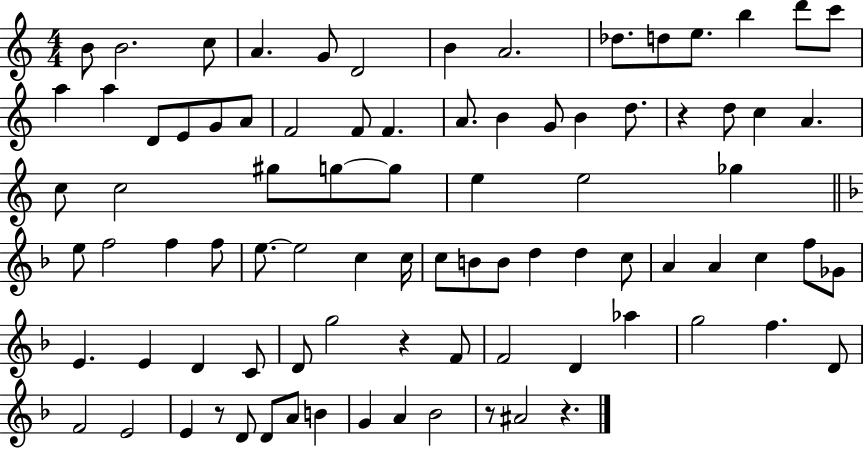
{
  \clef treble
  \numericTimeSignature
  \time 4/4
  \key c \major
  b'8 b'2. c''8 | a'4. g'8 d'2 | b'4 a'2. | des''8. d''8 e''8. b''4 d'''8 c'''8 | \break a''4 a''4 d'8 e'8 g'8 a'8 | f'2 f'8 f'4. | a'8. b'4 g'8 b'4 d''8. | r4 d''8 c''4 a'4. | \break c''8 c''2 gis''8 g''8~ g''8 | e''4 e''2 ges''4 | \bar "||" \break \key d \minor e''8 f''2 f''4 f''8 | e''8.~ e''2 c''4 c''16 | c''8 b'8 b'8 d''4 d''4 c''8 | a'4 a'4 c''4 f''8 ges'8 | \break e'4. e'4 d'4 c'8 | d'8 g''2 r4 f'8 | f'2 d'4 aes''4 | g''2 f''4. d'8 | \break f'2 e'2 | e'4 r8 d'8 d'8 a'8 b'4 | g'4 a'4 bes'2 | r8 ais'2 r4. | \break \bar "|."
}